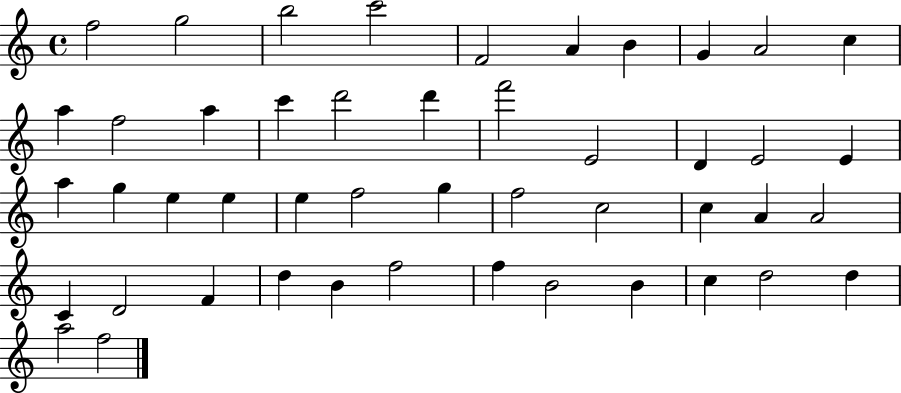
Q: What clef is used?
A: treble